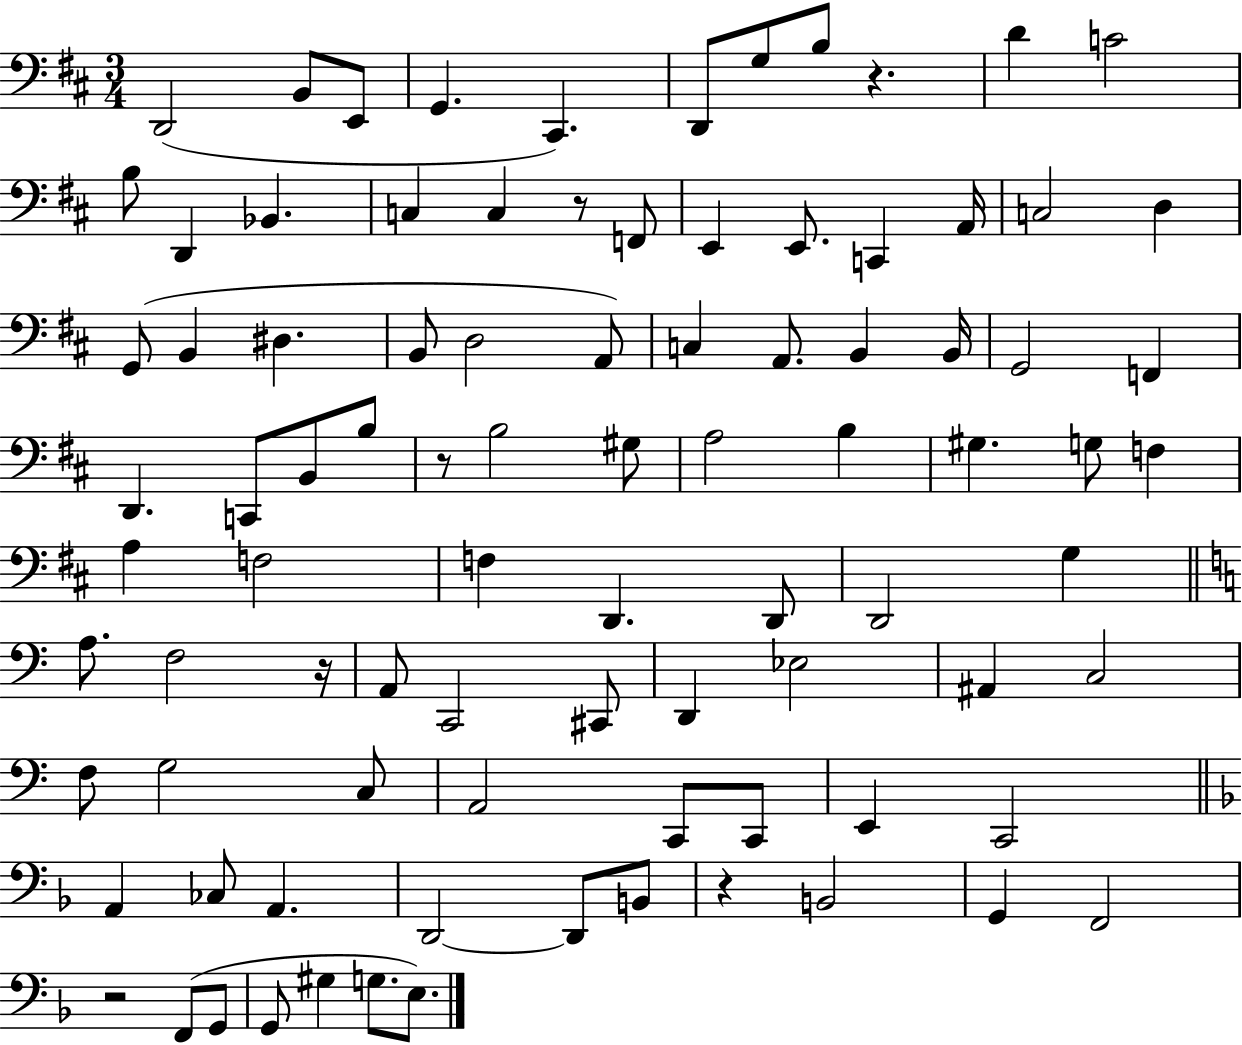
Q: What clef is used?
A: bass